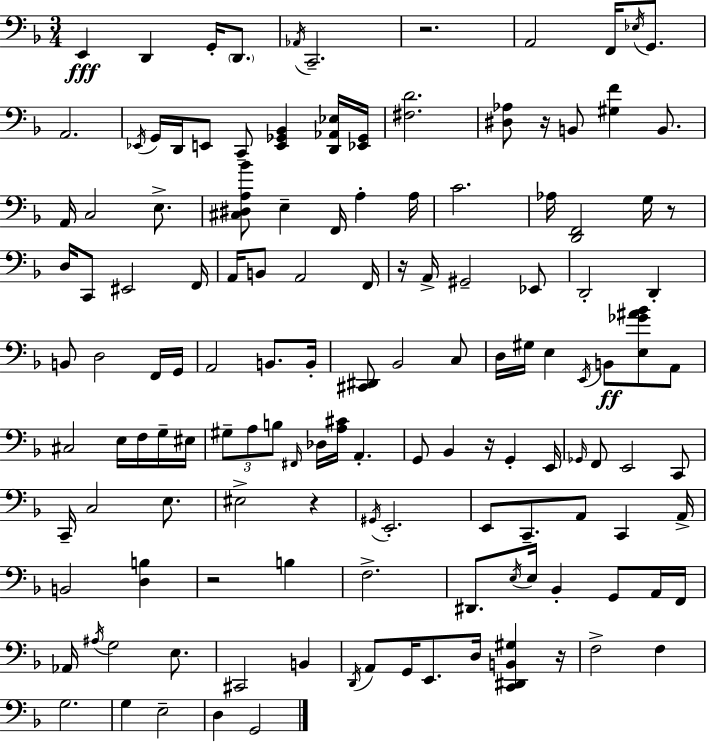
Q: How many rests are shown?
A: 8